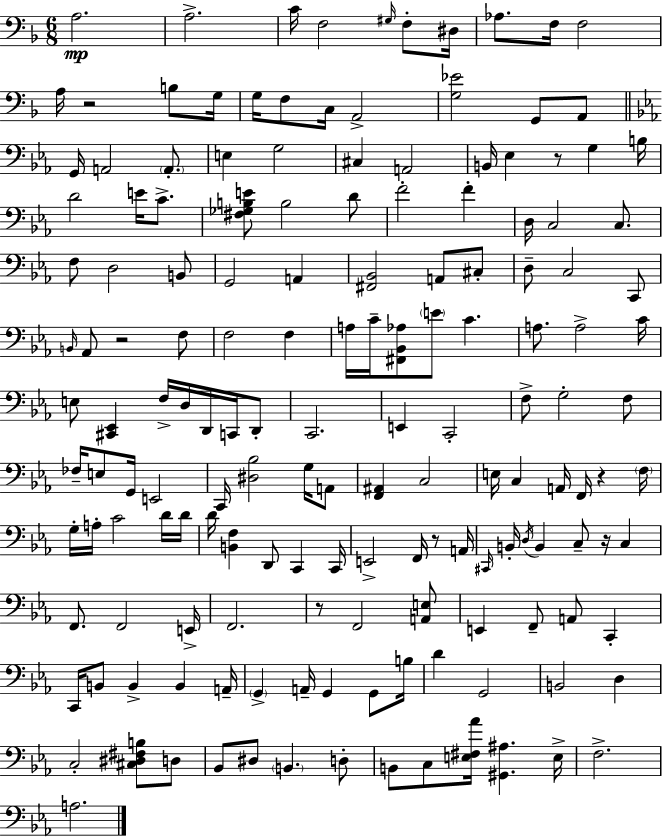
A3/h. A3/h. C4/s F3/h {G#3/s} F3/e D#3/s Ab3/e. F3/s F3/h A3/s R/h B3/e G3/s G3/s F3/e C3/s A2/h [G3,Eb4]/h G2/e A2/e G2/s A2/h A2/e. E3/q G3/h C#3/q A2/h B2/s Eb3/q R/e G3/q B3/s D4/h E4/s C4/e. [F#3,Gb3,B3,E4]/e B3/h D4/e F4/h F4/q D3/s C3/h C3/e. F3/e D3/h B2/e G2/h A2/q [F#2,Bb2]/h A2/e C#3/e D3/e C3/h C2/e {B2/s} Ab2/e R/h F3/e F3/h F3/q A3/s C4/s [F#2,Bb2,Ab3]/e E4/e C4/q. A3/e. A3/h C4/s E3/e [C#2,Eb2]/q F3/s D3/s D2/s C2/s D2/e C2/h. E2/q C2/h F3/e G3/h F3/e Fb3/s E3/e G2/s E2/h C2/s [D#3,Bb3]/h G3/s A2/e [F2,A#2]/q C3/h E3/s C3/q A2/s F2/s R/q F3/s G3/s A3/s C4/h D4/s D4/s D4/s [B2,F3]/q D2/e C2/q C2/s E2/h F2/s R/e A2/s {C#2/s} B2/s {D3/s} B2/q C3/e R/s C3/q F2/e. F2/h E2/s F2/h. R/e F2/h [A2,E3]/e E2/q F2/e A2/e C2/q C2/s B2/e B2/q B2/q A2/s G2/q A2/s G2/q G2/e B3/s D4/q G2/h B2/h D3/q C3/h [C#3,D#3,F#3,B3]/e D3/e Bb2/e D#3/e B2/q. D3/e B2/e C3/e [E3,F#3,Ab4]/s [G#2,A#3]/q. E3/s F3/h. A3/h.